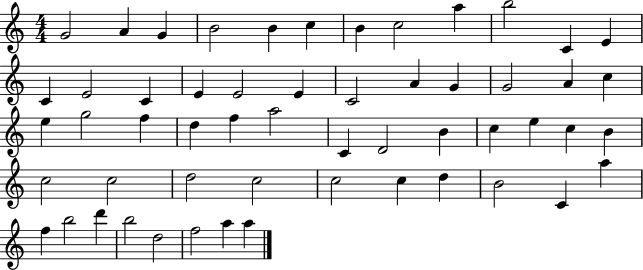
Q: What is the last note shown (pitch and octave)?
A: A5